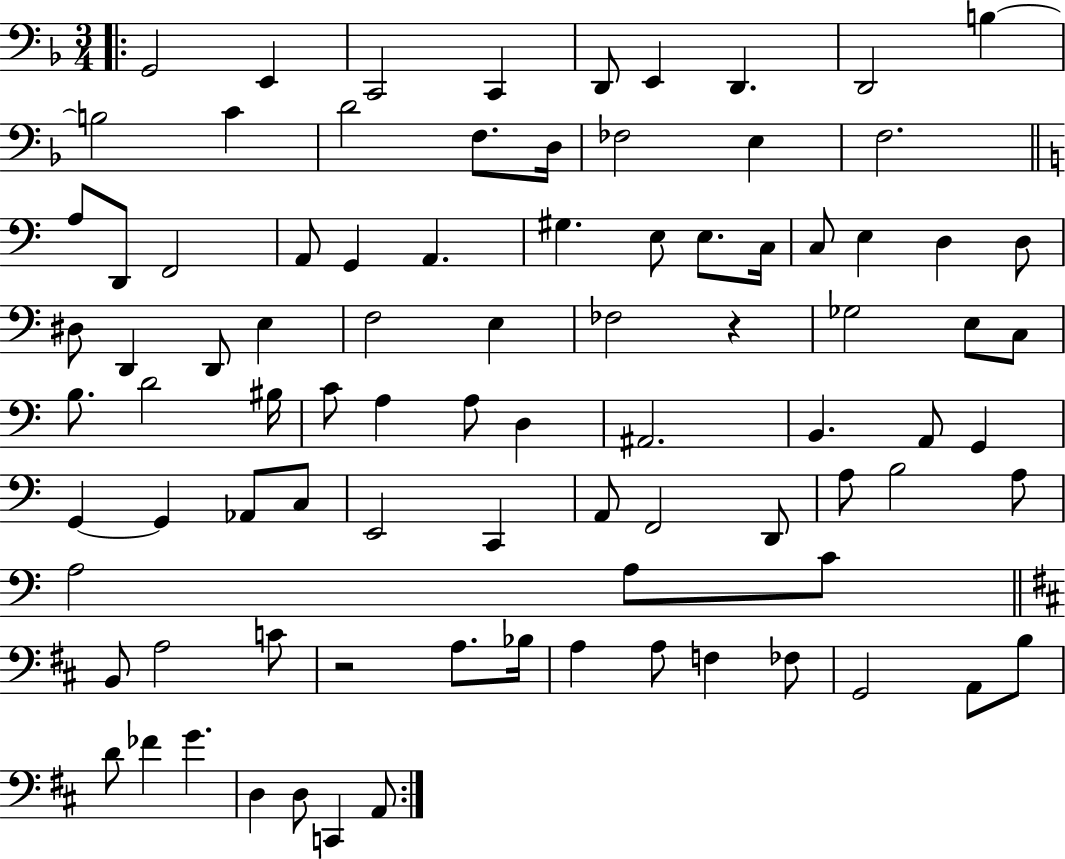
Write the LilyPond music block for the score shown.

{
  \clef bass
  \numericTimeSignature
  \time 3/4
  \key f \major
  \repeat volta 2 { \bar ".|:" g,2 e,4 | c,2 c,4 | d,8 e,4 d,4. | d,2 b4~ | \break b2 c'4 | d'2 f8. d16 | fes2 e4 | f2. | \break \bar "||" \break \key c \major a8 d,8 f,2 | a,8 g,4 a,4. | gis4. e8 e8. c16 | c8 e4 d4 d8 | \break dis8 d,4 d,8 e4 | f2 e4 | fes2 r4 | ges2 e8 c8 | \break b8. d'2 bis16 | c'8 a4 a8 d4 | ais,2. | b,4. a,8 g,4 | \break g,4~ g,4 aes,8 c8 | e,2 c,4 | a,8 f,2 d,8 | a8 b2 a8 | \break a2 a8 c'8 | \bar "||" \break \key d \major b,8 a2 c'8 | r2 a8. bes16 | a4 a8 f4 fes8 | g,2 a,8 b8 | \break d'8 fes'4 g'4. | d4 d8 c,4 a,8 | }
}